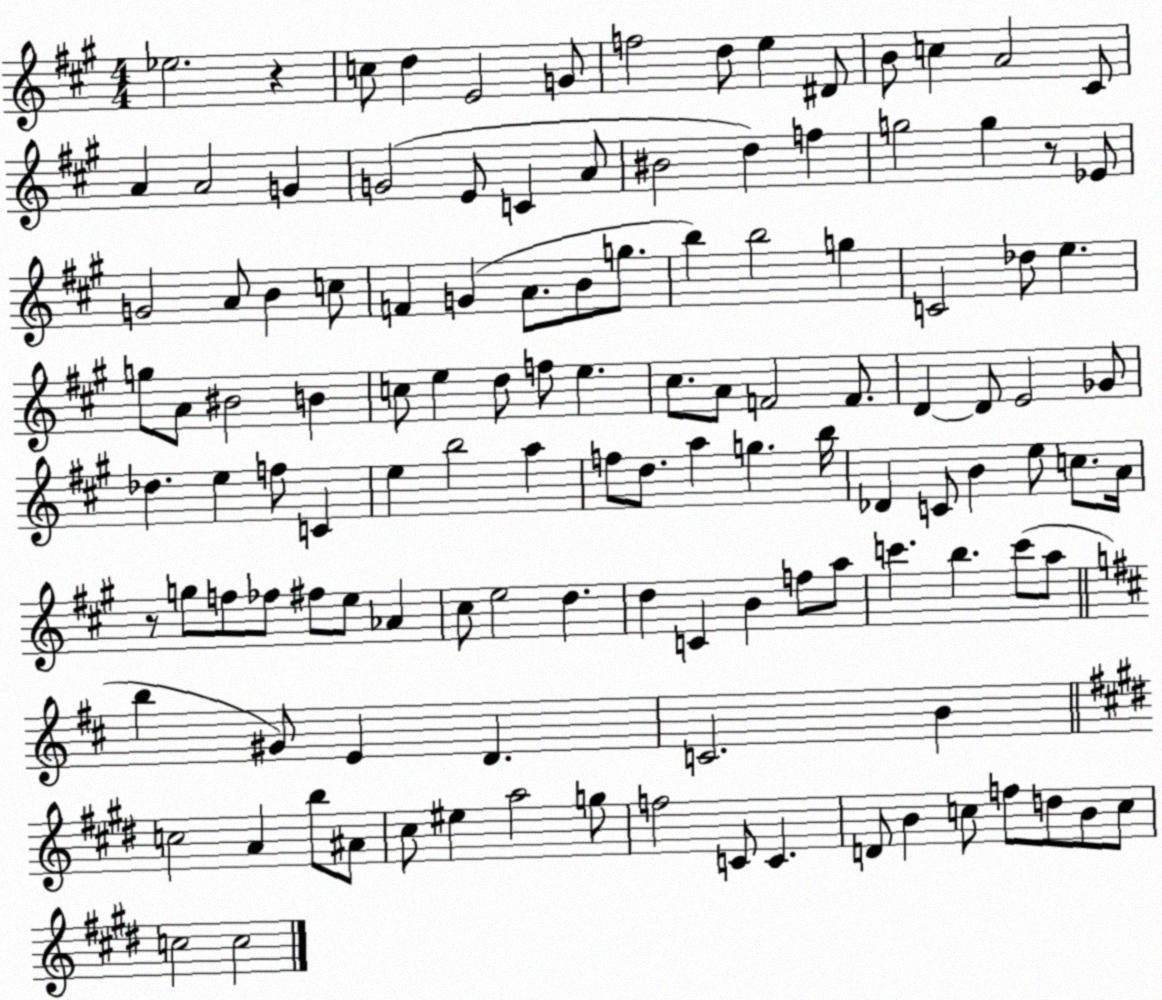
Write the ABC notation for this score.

X:1
T:
M:4/4
L:1/8
K:A
_e6 z2 | =c d2 E4 =G | =f4 d e2 ^D | B =c2 A4 ^C |
A2 A4 =G2 | (=G4 E =C2 A | ^B4 d2) =f2 | =g4 =g2 z _E |
=G4 A B2 =c | =F2 (=G2 A3/2 B =g3/2 | b2) b4 =g2 | =C4 _d e3 |
=g A ^B4 =B2 | =c e2 d =f e3 | c3/2 A =F4 =F3/2 | D2- D E4 _G |
_d3 e2 =f =C2 | e2 b4 a2 | =f d3/2 a2 =g3 b/2 | _D2 =C B2 e =c3/2 A/2 |
z =g =f _f ^f e _A2 | c e4 d3 | d2 =C2 B2 =f a | =c'3 b3 (=c' a ||
K:Bm
b2 ^G) E2 D3 | =C6 B2 ||
K:E
=c4 A2 b ^A | c ^e2 a4 =g | =f4 =C =C3 | =D B2 =c =f =d B =c |
=c4 =c4 |]